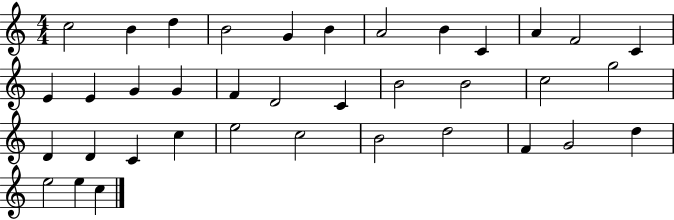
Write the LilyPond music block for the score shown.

{
  \clef treble
  \numericTimeSignature
  \time 4/4
  \key c \major
  c''2 b'4 d''4 | b'2 g'4 b'4 | a'2 b'4 c'4 | a'4 f'2 c'4 | \break e'4 e'4 g'4 g'4 | f'4 d'2 c'4 | b'2 b'2 | c''2 g''2 | \break d'4 d'4 c'4 c''4 | e''2 c''2 | b'2 d''2 | f'4 g'2 d''4 | \break e''2 e''4 c''4 | \bar "|."
}